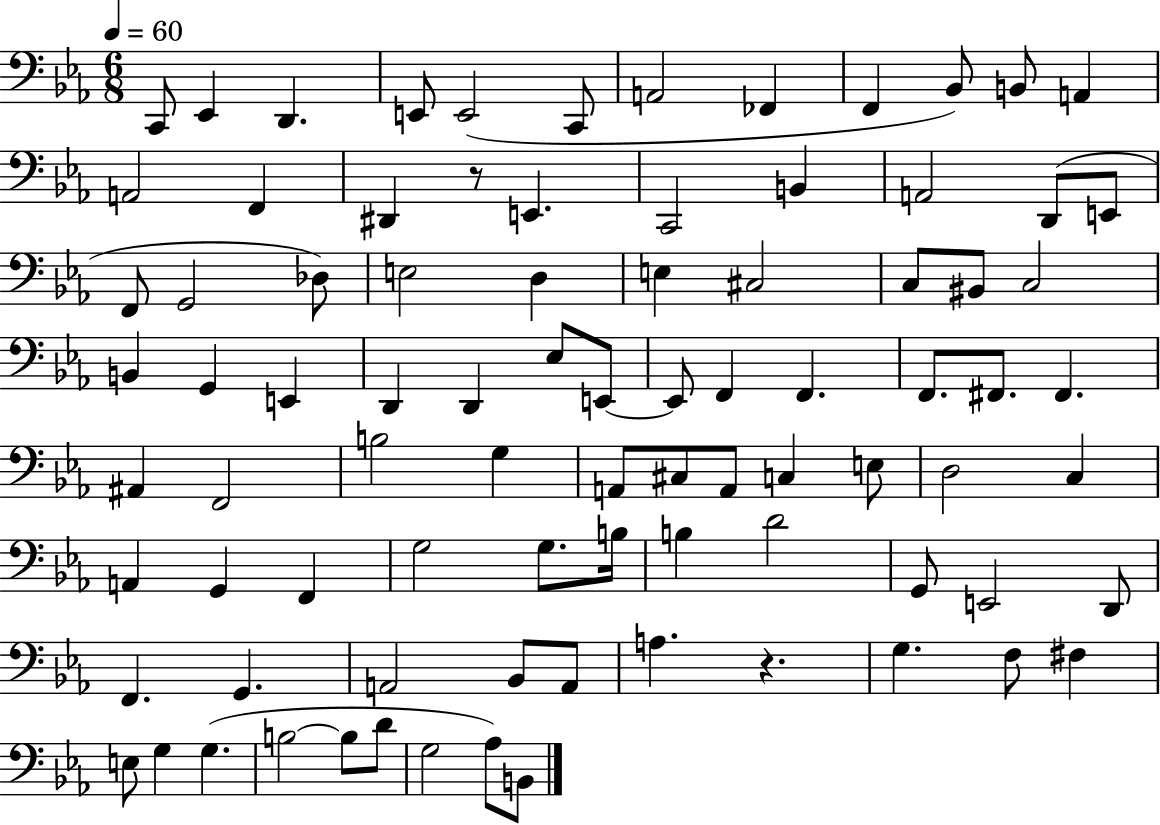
X:1
T:
M:6/8
L:1/8
Q:1/4=60
K:Eb clef=bass
C,, E,,2 D,,3 | =E,, (=E,,4 C,, | =A,,4 _F,,2 | F,,2 B,,) =B,, =A,,2 |
=A,,4 F,,2 | ^D,,2 z =E,,3 | C,,4 =B,,2 | =A,,4 (D,, =E,, |
F,, G,,4 _D,) | =E,4 D,2 | =E,2 ^C,4 | C, ^B,, C,4 |
=B,,2 G,,2 =E,,2 | D,,2 D,,2 E, =E,,- | =E,, F,,2 F,,3 | F,,3/2 ^F,,3/2 ^F,,3 |
^A,,2 F,,4 | =B,4 G,2 | =A,, ^C, =A,, =C,2 =E, | D,4 C,2 |
=A,,2 G,,2 F,,2 | G,4 G,3/2 =B,/2 | =B,2 D4 | G,, =E,,4 D,, |
F,,3 G,,3 | =A,,4 B,, =A,, | =A,3 z3 | G,3 F, ^F,2 |
=E, G,2 (G,3 | =B,4- =B, D | G,4 A,) =B,, |]